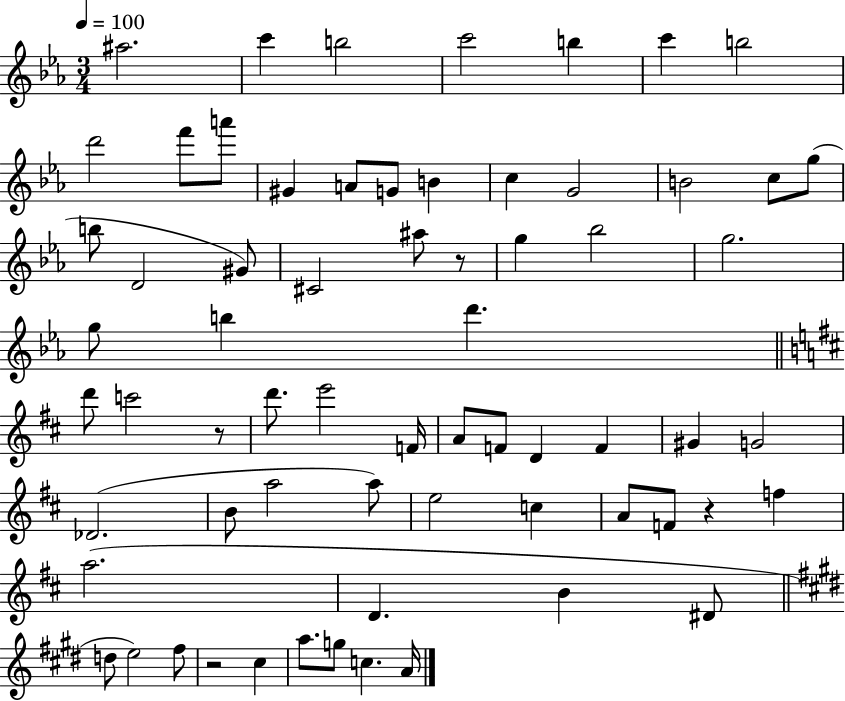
{
  \clef treble
  \numericTimeSignature
  \time 3/4
  \key ees \major
  \tempo 4 = 100
  ais''2. | c'''4 b''2 | c'''2 b''4 | c'''4 b''2 | \break d'''2 f'''8 a'''8 | gis'4 a'8 g'8 b'4 | c''4 g'2 | b'2 c''8 g''8( | \break b''8 d'2 gis'8) | cis'2 ais''8 r8 | g''4 bes''2 | g''2. | \break g''8 b''4 d'''4. | \bar "||" \break \key d \major d'''8 c'''2 r8 | d'''8. e'''2 f'16 | a'8 f'8 d'4 f'4 | gis'4 g'2 | \break des'2.( | b'8 a''2 a''8) | e''2 c''4 | a'8 f'8 r4 f''4 | \break a''2.( | d'4. b'4 dis'8 | \bar "||" \break \key e \major d''8 e''2) fis''8 | r2 cis''4 | a''8. g''8 c''4. a'16 | \bar "|."
}